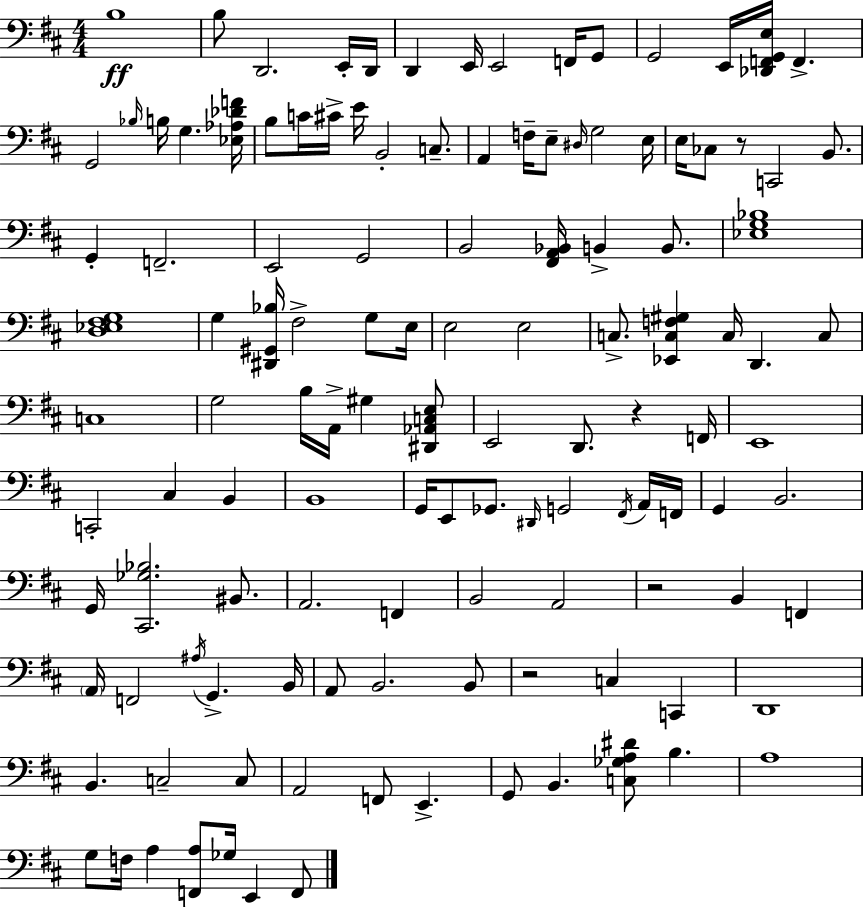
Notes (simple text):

B3/w B3/e D2/h. E2/s D2/s D2/q E2/s E2/h F2/s G2/e G2/h E2/s [Db2,F2,G2,E3]/s F2/q. G2/h {Bb3/s} B3/s G3/q. [Eb3,Ab3,Db4,F4]/s B3/e C4/s C#4/s E4/s B2/h C3/e. A2/q F3/s E3/e {D#3/s} G3/h E3/s E3/s Cb3/e R/e C2/h B2/e. G2/q F2/h. E2/h G2/h B2/h [F#2,A2,Bb2]/s B2/q B2/e. [Eb3,G3,Bb3]/w [D3,Eb3,F#3,G3]/w G3/q [D#2,G#2,Bb3]/s F#3/h G3/e E3/s E3/h E3/h C3/e. [Eb2,C3,F3,G#3]/q C3/s D2/q. C3/e C3/w G3/h B3/s A2/s G#3/q [D#2,Ab2,C3,E3]/e E2/h D2/e. R/q F2/s E2/w C2/h C#3/q B2/q B2/w G2/s E2/e Gb2/e. {D#2/s} G2/h {F#2/s} A2/s F2/s G2/q B2/h. G2/s [C#2,Gb3,Bb3]/h. B#2/e. A2/h. F2/q B2/h A2/h R/h B2/q F2/q A2/s F2/h {A#3/s} G2/q. B2/s A2/e B2/h. B2/e R/h C3/q C2/q D2/w B2/q. C3/h C3/e A2/h F2/e E2/q. G2/e B2/q. [C3,Gb3,A3,D#4]/e B3/q. A3/w G3/e F3/s A3/q [F2,A3]/e Gb3/s E2/q F2/e